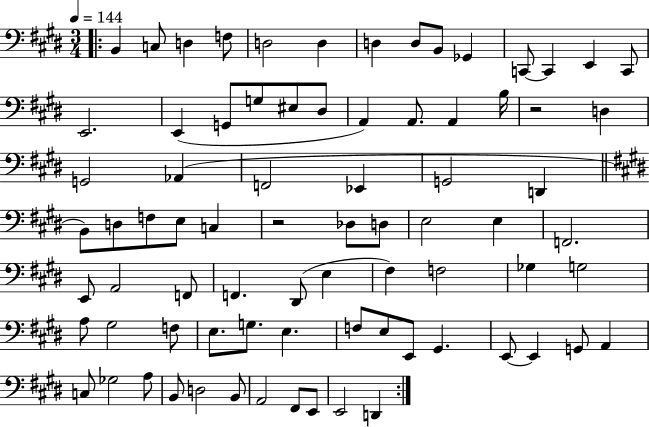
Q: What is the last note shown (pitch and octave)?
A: D2